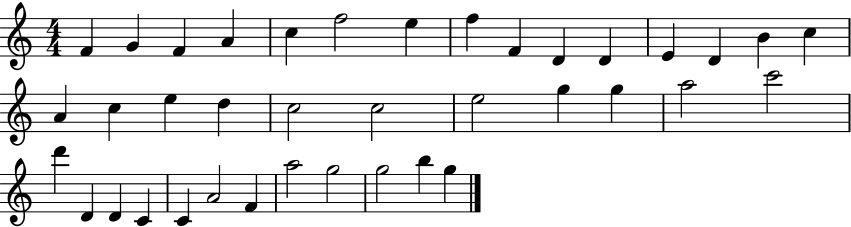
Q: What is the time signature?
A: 4/4